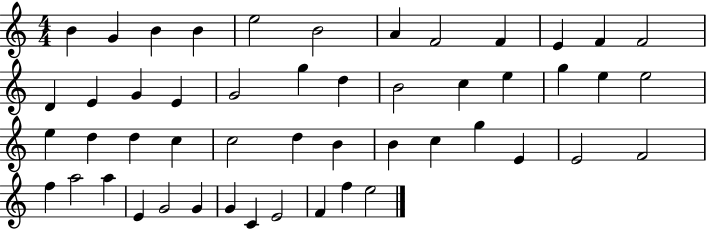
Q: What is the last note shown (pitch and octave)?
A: E5